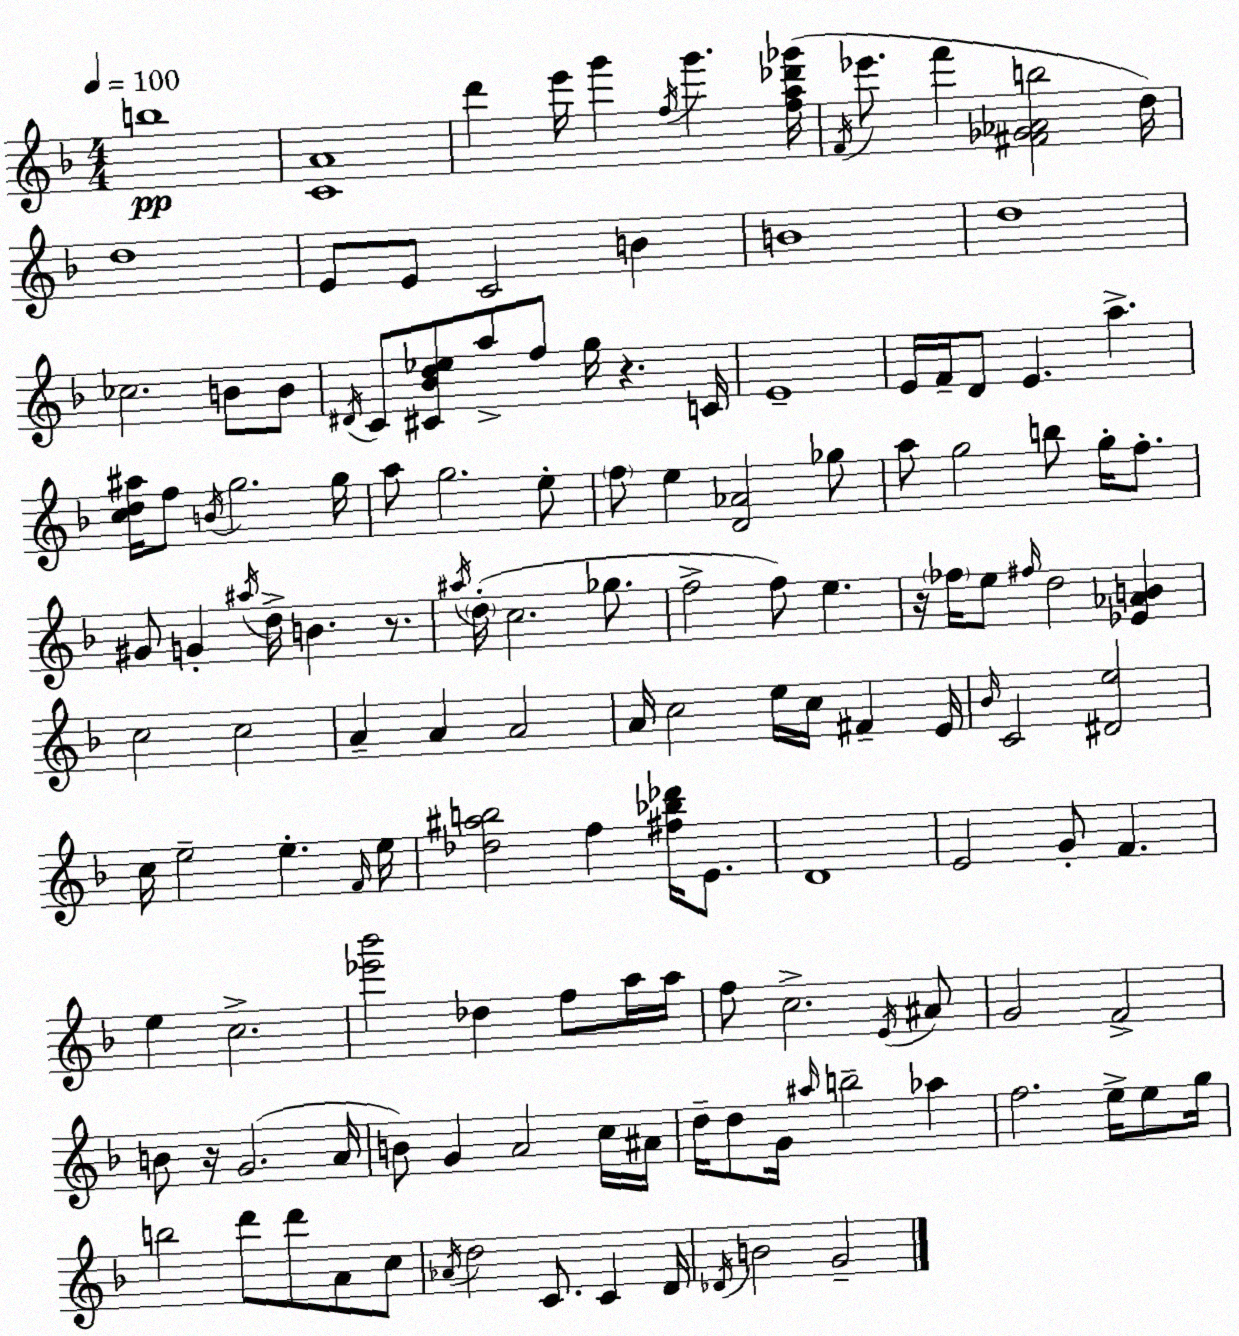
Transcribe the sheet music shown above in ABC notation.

X:1
T:
M:4/4
L:1/8
Q:1/4=100
K:Dm
!pp!=b8 | [CA]8 | d'2 e'/2 g'2 {/f/2} g'3 ([fa_d'_g']/2 | {/F/2} _e'3/2 f'2 [^F_G_A=b]4 d/2) |
d8 | E E C4 =B2 | =B8 | d8 |
_c6 =B =B | {/^D/2} C [^CB=d_e] !accent!a f g/2 z3 =C/2 | !tenuto!E8 | E/2 !tenuto!F/2 D E3 !accent!a3 |
[cd^a]/2 f {/=B/2} g6 g/2 | a g6 .e | f e2 [D_A]4 _g | a g4 =b .g/2 .f3/2 |
^G .=G2 {/^a/2} !accent!d/2 =B3 z3/2 | {/^a/2} (.d/2 c6 _g3/2 | !accent!f4 f) e3 | z/2 _f/2 e {^f/2} d4 [_E_A=B]2 |
c4 c4 | !tenuto!A2 A2 A4 | A/2 c4 e/2 c/2 !tenuto!^F2 E/2 | {B/2} C4 [^De]4 |
c/2 !tenuto!e4 .e3 {F/2} e/2 | [_d^a=b]4 f2 [^f_b_d']/2 E3/2 | D8 | E4 .G F3 |
e2 !accent!c6 | [_e'b']4 _d2 f a/2 a/2 | f !accent!c6 {/E/2} ^A | G4 !accent!F4 |
=B z/2 (G6 A/2 | =B) G2 A4 c/2 ^A/2 | !tenuto!d/2 d G/2 {^a/2} !tenuto!=b4 _a2 | f6 !accent!e/2 e g/2 |
=b4 d' d' A c | {/_A/2} d4 C3/2 C2 D/2 | {/_D/2} =B4 !tenuto!G4 |]